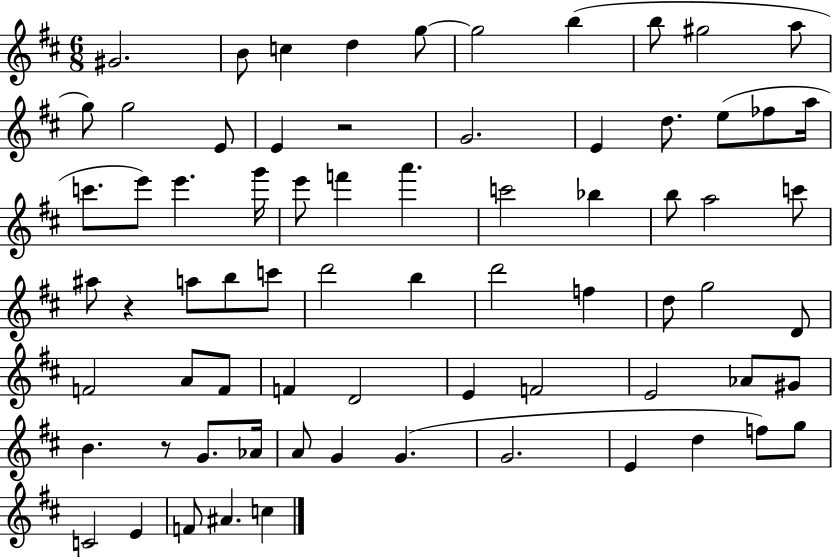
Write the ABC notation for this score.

X:1
T:
M:6/8
L:1/8
K:D
^G6 | B =c2 d2 g- | g4 (b2 | b ^g4 a |
g) g4 E | E2 z4 | G6 | E2 d3/2 (e _f a/2 |
=c'3/2 e') e'3 g'/2 | e' =f'2 a'3 | =c'4 _b2 | b a4 =c' |
^a z2 =a b =c' | d'4 b2 | d'4 =f2 | d g4 D |
=F4 A =F | =F2 D4 | E2 =F4 | E4 _A ^G |
B3 z G3/2 _A/2 | A G2 (G3 | G6 | E2 d2 =f) g |
=C4 E2 | =F ^A3 =c2 |]